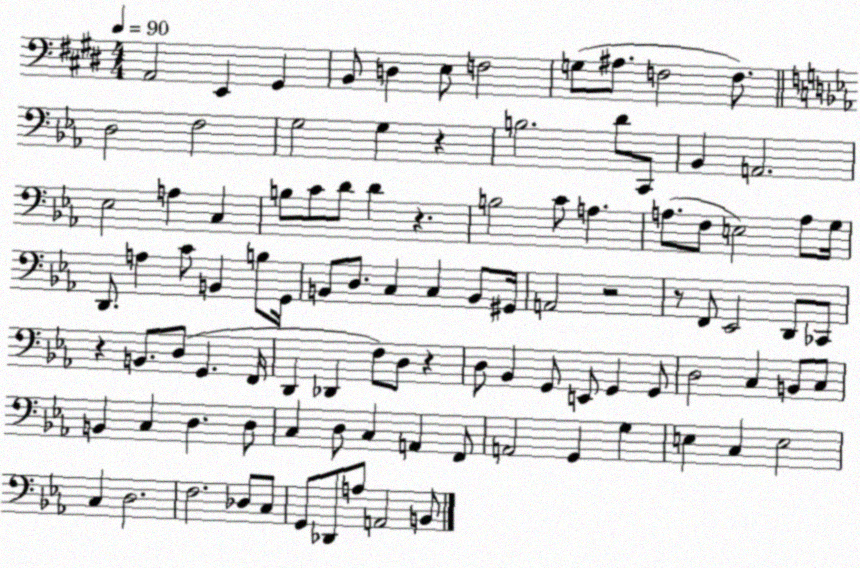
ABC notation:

X:1
T:
M:4/4
L:1/8
Q:1/4=90
K:E clef=bass
A,,4 E,,2 G,,2 | B,, =D,2 E, =F,4 | (=G, ^A,3/2 =F,4 =F,3/2) ||
K:Eb clef=bass
D,4 F,4 | G,4 G,2 z2 | =B,6 D C,, | B,,2 =A,,6 |
E,4 =A,2 C,2 | =B, C D D2 z3 | =B,4 C =A,3 | (=A,3/2 F, =E,4) =A, G,/2 |
D,,3/2 =A,2 C =B,,2 =B, G,,/2 | =B,, D,3/2 C,2 C,2 =B,, ^G,,/2 | =A,,4 z4 | z F,, E,,4 D,, _C,, |
z2 =B,,3/2 (D, G,,3 F,,/2 | D,,2 _D,,2 F,) =D, z2 | D, B,,2 G,, =E,, G,,2 G,, | D,4 C,2 =B,, C, |
=B,,2 C,2 D,3 D, | C,2 D, C,2 =A,,2 F,, | =A,,4 G,,2 G,2 | =E,2 C,2 =E,4 |
C,2 D,6 | F,6 _D, C, | G,, _D,, =A, =A,,4 =B,, |]